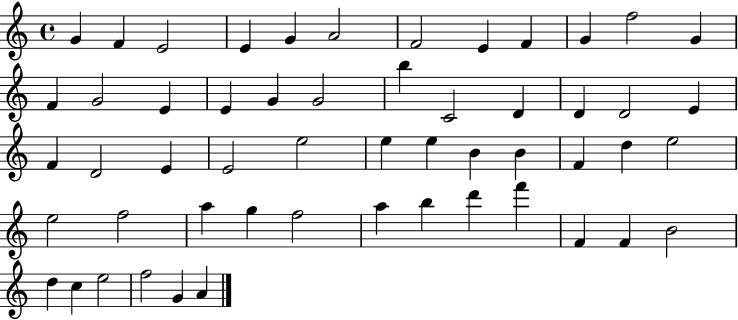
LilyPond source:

{
  \clef treble
  \time 4/4
  \defaultTimeSignature
  \key c \major
  g'4 f'4 e'2 | e'4 g'4 a'2 | f'2 e'4 f'4 | g'4 f''2 g'4 | \break f'4 g'2 e'4 | e'4 g'4 g'2 | b''4 c'2 d'4 | d'4 d'2 e'4 | \break f'4 d'2 e'4 | e'2 e''2 | e''4 e''4 b'4 b'4 | f'4 d''4 e''2 | \break e''2 f''2 | a''4 g''4 f''2 | a''4 b''4 d'''4 f'''4 | f'4 f'4 b'2 | \break d''4 c''4 e''2 | f''2 g'4 a'4 | \bar "|."
}